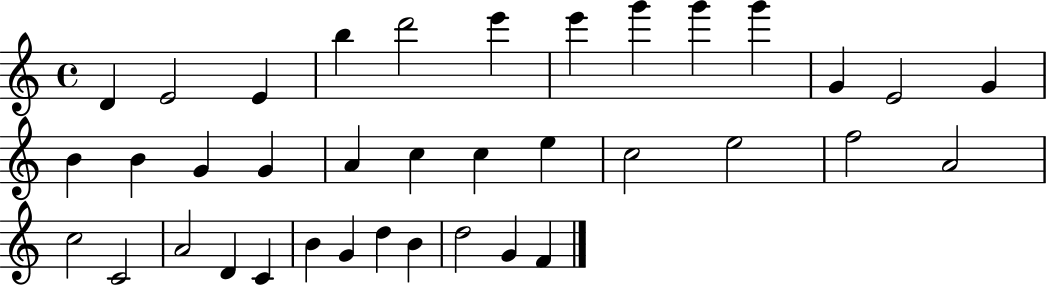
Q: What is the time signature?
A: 4/4